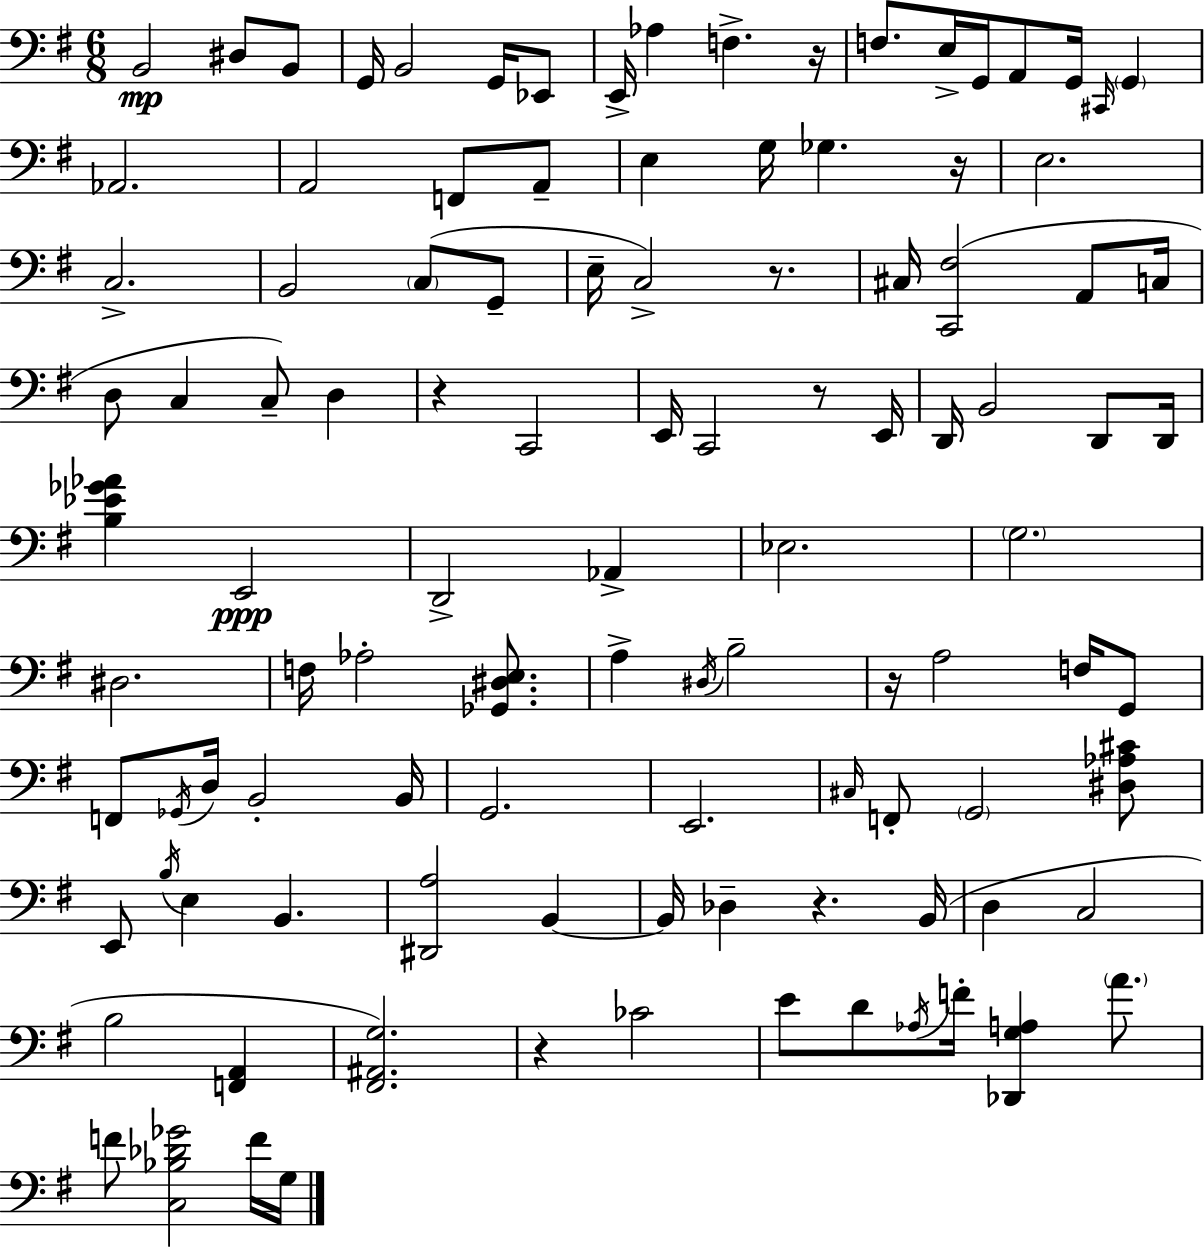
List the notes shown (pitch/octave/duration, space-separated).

B2/h D#3/e B2/e G2/s B2/h G2/s Eb2/e E2/s Ab3/q F3/q. R/s F3/e. E3/s G2/s A2/e G2/s {C#2/s} G2/q Ab2/h. A2/h F2/e A2/e E3/q G3/s Gb3/q. R/s E3/h. C3/h. B2/h C3/e G2/e E3/s C3/h R/e. C#3/s [C2,F#3]/h A2/e C3/s D3/e C3/q C3/e D3/q R/q C2/h E2/s C2/h R/e E2/s D2/s B2/h D2/e D2/s [B3,Eb4,Gb4,Ab4]/q E2/h D2/h Ab2/q Eb3/h. G3/h. D#3/h. F3/s Ab3/h [Gb2,D#3,E3]/e. A3/q {D#3/s} B3/h R/s A3/h F3/s G2/e F2/e {Gb2/s} D3/s B2/h B2/s G2/h. E2/h. {C#3/s} F2/e G2/h [D#3,Ab3,C#4]/e E2/e {B3/s} E3/q B2/q. [D#2,A3]/h B2/q B2/s Db3/q R/q. B2/s D3/q C3/h B3/h [F2,A2]/q [F#2,A#2,G3]/h. R/q Cb4/h E4/e D4/e {Ab3/s} F4/s [Db2,G3,A3]/q A4/e. F4/e [C3,Bb3,Db4,Gb4]/h F4/s G3/s